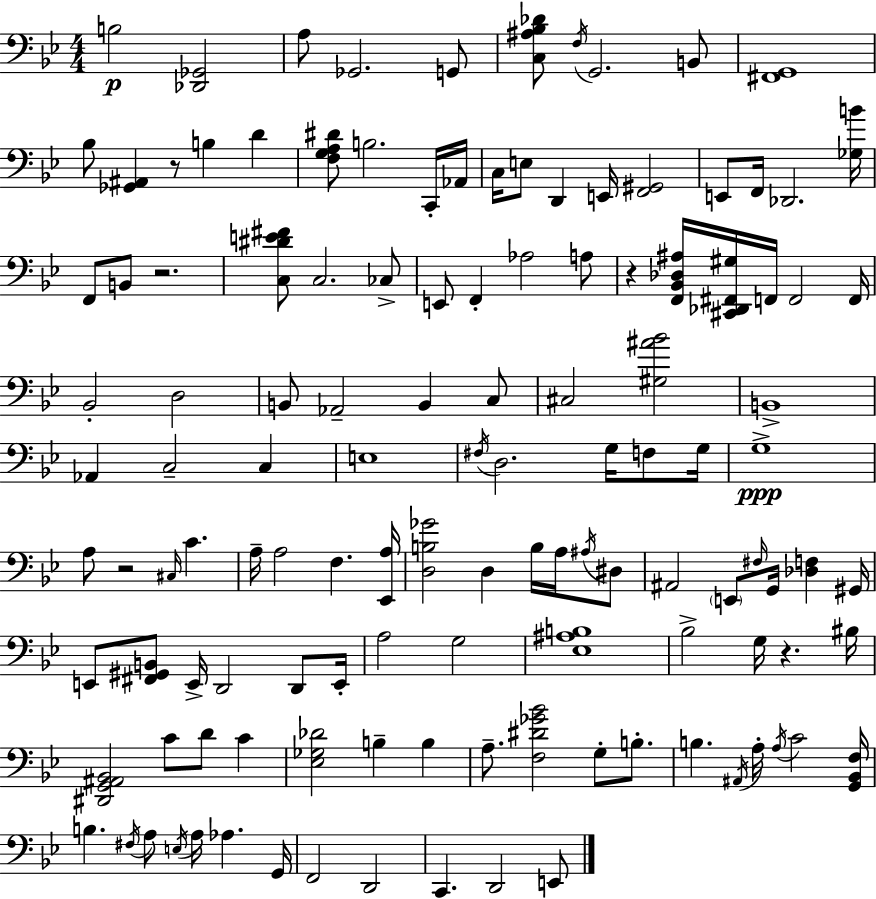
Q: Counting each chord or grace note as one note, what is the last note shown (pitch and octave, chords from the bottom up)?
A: E2